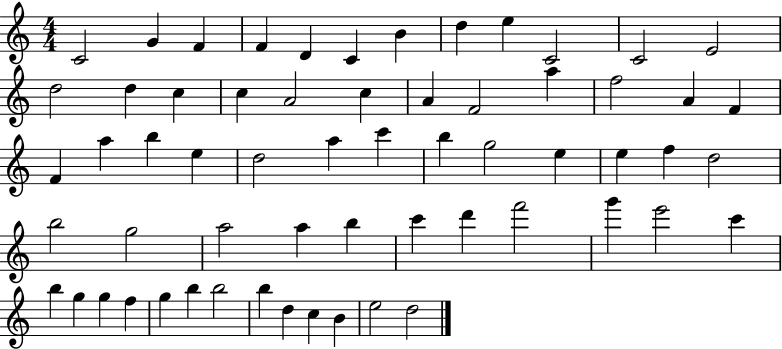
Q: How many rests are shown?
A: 0